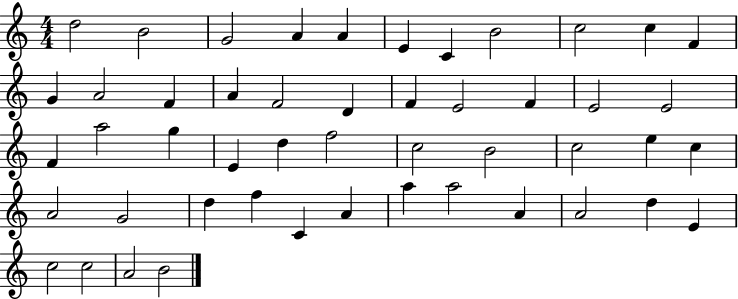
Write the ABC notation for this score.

X:1
T:
M:4/4
L:1/8
K:C
d4 B4 | G4 A2 A2 | E2 C2 B4 | c4 c2 F2 |
G2 A4 F2 | A2 F4 D2 | F2 E4 F2 | E4 E4 |
F2 a4 g2 | E2 d2 f4 | c4 B4 | c4 e2 c2 |
A4 G4 | d2 f2 C2 A2 | a2 a4 A2 | A4 d2 E2 |
c4 c4 | A4 B4 |]